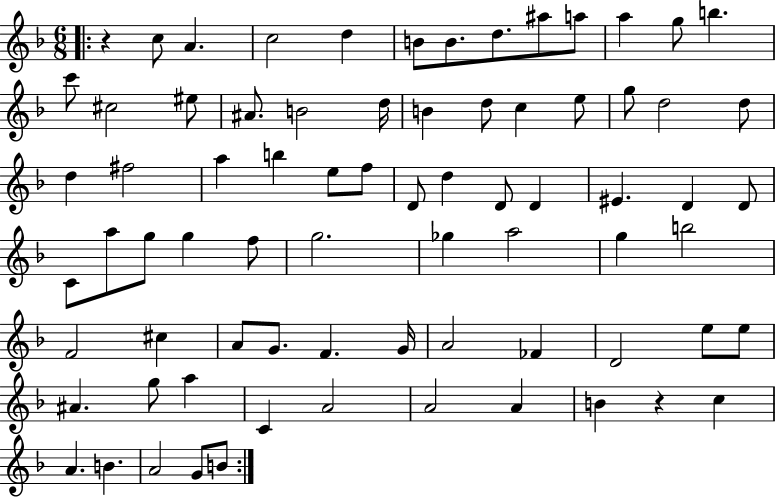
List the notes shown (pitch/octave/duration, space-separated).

R/q C5/e A4/q. C5/h D5/q B4/e B4/e. D5/e. A#5/e A5/e A5/q G5/e B5/q. C6/e C#5/h E#5/e A#4/e. B4/h D5/s B4/q D5/e C5/q E5/e G5/e D5/h D5/e D5/q F#5/h A5/q B5/q E5/e F5/e D4/e D5/q D4/e D4/q E#4/q. D4/q D4/e C4/e A5/e G5/e G5/q F5/e G5/h. Gb5/q A5/h G5/q B5/h F4/h C#5/q A4/e G4/e. F4/q. G4/s A4/h Fb4/q D4/h E5/e E5/e A#4/q. G5/e A5/q C4/q A4/h A4/h A4/q B4/q R/q C5/q A4/q. B4/q. A4/h G4/e B4/e